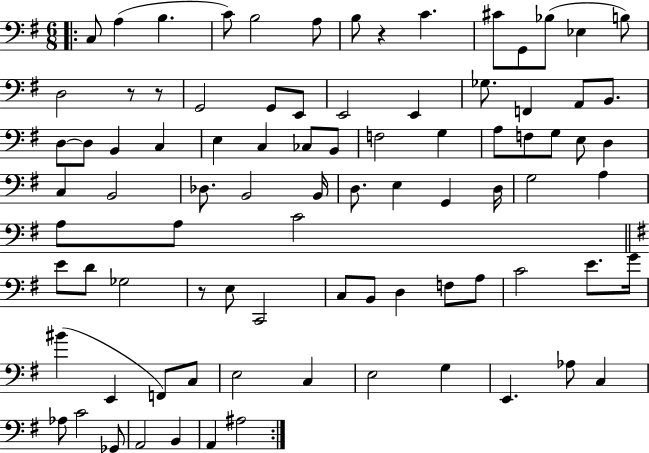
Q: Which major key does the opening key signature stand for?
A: G major